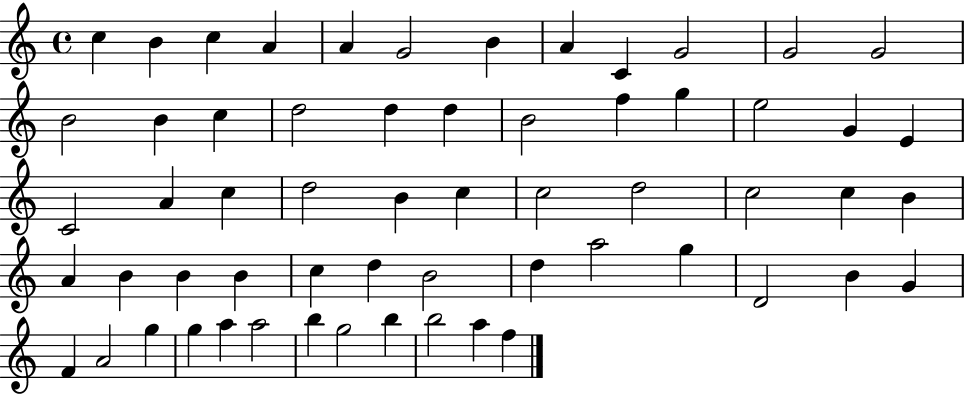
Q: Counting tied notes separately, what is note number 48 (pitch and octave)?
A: G4